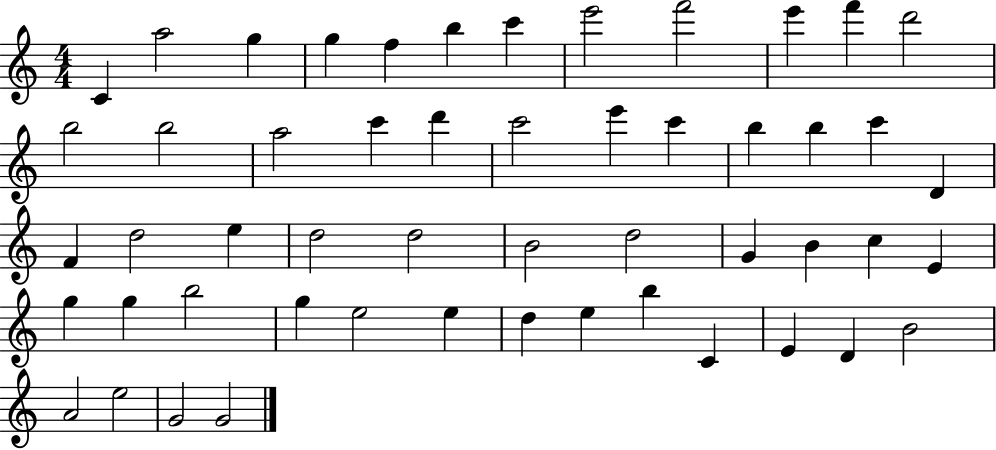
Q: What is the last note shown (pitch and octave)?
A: G4